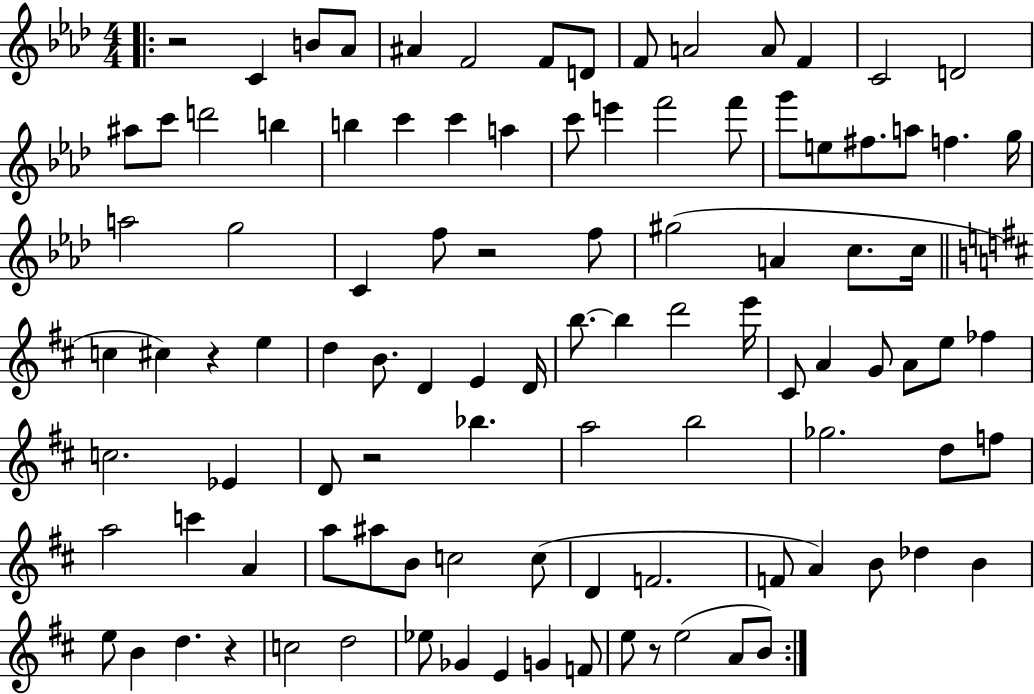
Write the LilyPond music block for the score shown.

{
  \clef treble
  \numericTimeSignature
  \time 4/4
  \key aes \major
  \repeat volta 2 { \bar ".|:" r2 c'4 b'8 aes'8 | ais'4 f'2 f'8 d'8 | f'8 a'2 a'8 f'4 | c'2 d'2 | \break ais''8 c'''8 d'''2 b''4 | b''4 c'''4 c'''4 a''4 | c'''8 e'''4 f'''2 f'''8 | g'''8 e''8 fis''8. a''8 f''4. g''16 | \break a''2 g''2 | c'4 f''8 r2 f''8 | gis''2( a'4 c''8. c''16 | \bar "||" \break \key d \major c''4 cis''4) r4 e''4 | d''4 b'8. d'4 e'4 d'16 | b''8.~ b''4 d'''2 e'''16 | cis'8 a'4 g'8 a'8 e''8 fes''4 | \break c''2. ees'4 | d'8 r2 bes''4. | a''2 b''2 | ges''2. d''8 f''8 | \break a''2 c'''4 a'4 | a''8 ais''8 b'8 c''2 c''8( | d'4 f'2. | f'8 a'4) b'8 des''4 b'4 | \break e''8 b'4 d''4. r4 | c''2 d''2 | ees''8 ges'4 e'4 g'4 f'8 | e''8 r8 e''2( a'8 b'8) | \break }
}